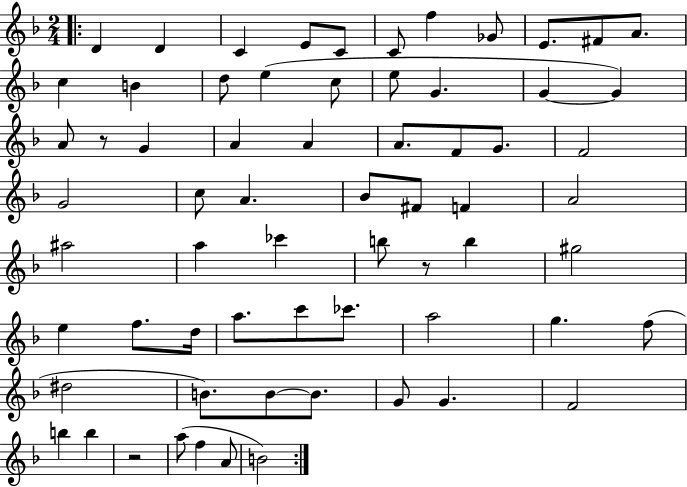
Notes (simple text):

D4/q D4/q C4/q E4/e C4/e C4/e F5/q Gb4/e E4/e. F#4/e A4/e. C5/q B4/q D5/e E5/q C5/e E5/e G4/q. G4/q G4/q A4/e R/e G4/q A4/q A4/q A4/e. F4/e G4/e. F4/h G4/h C5/e A4/q. Bb4/e F#4/e F4/q A4/h A#5/h A5/q Cb6/q B5/e R/e B5/q G#5/h E5/q F5/e. D5/s A5/e. C6/e Cb6/e. A5/h G5/q. F5/e D#5/h B4/e. B4/e B4/e. G4/e G4/q. F4/h B5/q B5/q R/h A5/e F5/q A4/e B4/h